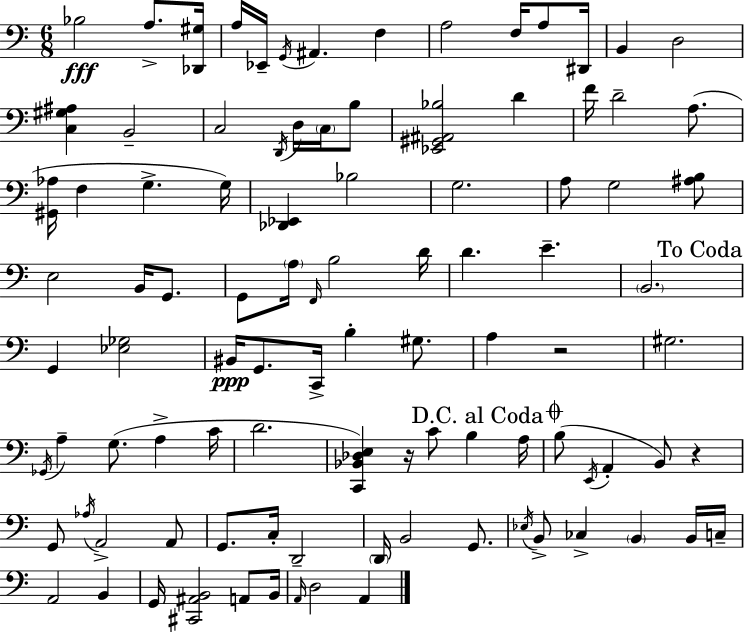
X:1
T:
M:6/8
L:1/8
K:C clef=bass
!fff!_B,4 !accent!A,3/2 [_D,,^G,]/2 | A,/2 !tenuto!_E,,/2 {/G,,/2} ^A,,3 F,2 | A,4 F,/2 A, ^D,,/2 | B,,2 D,4 |
[C,^G,^A,]2 !tenuto!B,,4 | C,4 {/D,,/2} D,/2 C,/2 B, | [_E,,^G,,^A,,_B,]4 D2 | F/2 !tenuto!D4 (A,3/2 |
[^G,,_A,]/2 F,2 !accent!=G,3 =G,/2) | [_D,,_E,,]2 _B,4 | G,6 | A, G,4 [^A,B,] |
E,4 B,,/2 G,,3/2 | G,, A,/2 {F,,/2} B,4 D/2 | D3 !tenuto!E3 | B,,6 "^To Coda"|
G,,2 [_E,_G,]4 | !ppp!^B,,/2 G,,3/2 !accent!C,,/2 .=B,2 ^G,3/2 | A,2 z4 | ^G,6 |
{/_G,,/2} !tenuto!A,2 (=G,3/2 !accent!A,2 C/2 | D6 | [C,,_B,,_D,E,]2) z/2 C =B,2 A,/2 "^D.C. al Coda"| (!coda!B, {/E,,/2} .A,,2 B,,) z2 |
G,, {/_A,/2} !accent!=A,,4 =A,, | G,,3/2 .C,/2 !tenuto!D,,4 | D,,/2 B,,4 G,,3/2 | {/_E,/2} !accent!B,, !accent!_C,2 B,,2 B,,/2 !tenuto!=C,/2 |
A,,4 B,,2 | G,,/2 [^C,,^A,,B,,]4 =A,, B,,/2 | {A,,/2} D,4 A,,2 |]